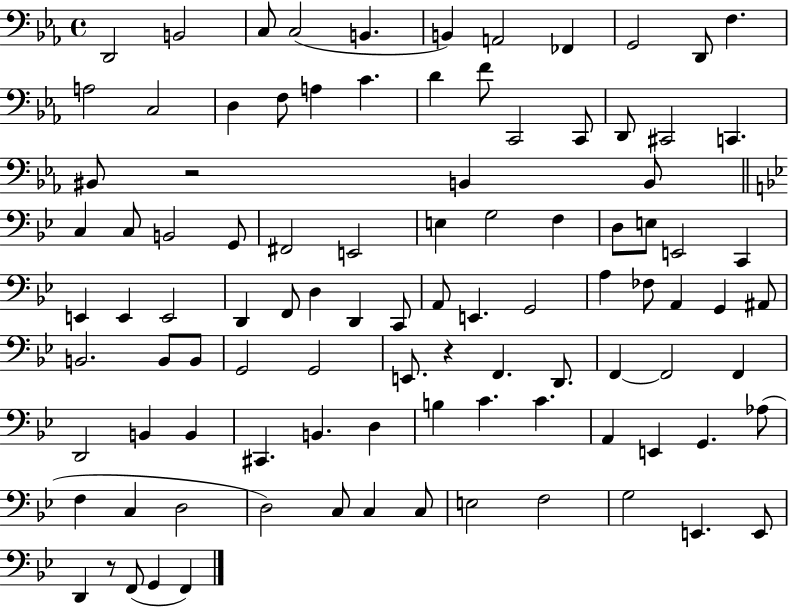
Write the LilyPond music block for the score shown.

{
  \clef bass
  \time 4/4
  \defaultTimeSignature
  \key ees \major
  d,2 b,2 | c8 c2( b,4. | b,4) a,2 fes,4 | g,2 d,8 f4. | \break a2 c2 | d4 f8 a4 c'4. | d'4 f'8 c,2 c,8 | d,8 cis,2 c,4. | \break bis,8 r2 b,4 b,8 | \bar "||" \break \key bes \major c4 c8 b,2 g,8 | fis,2 e,2 | e4 g2 f4 | d8 e8 e,2 c,4 | \break e,4 e,4 e,2 | d,4 f,8 d4 d,4 c,8 | a,8 e,4. g,2 | a4 fes8 a,4 g,4 ais,8 | \break b,2. b,8 b,8 | g,2 g,2 | e,8. r4 f,4. d,8. | f,4~ f,2 f,4 | \break d,2 b,4 b,4 | cis,4. b,4. d4 | b4 c'4. c'4. | a,4 e,4 g,4. aes8( | \break f4 c4 d2 | d2) c8 c4 c8 | e2 f2 | g2 e,4. e,8 | \break d,4 r8 f,8( g,4 f,4) | \bar "|."
}